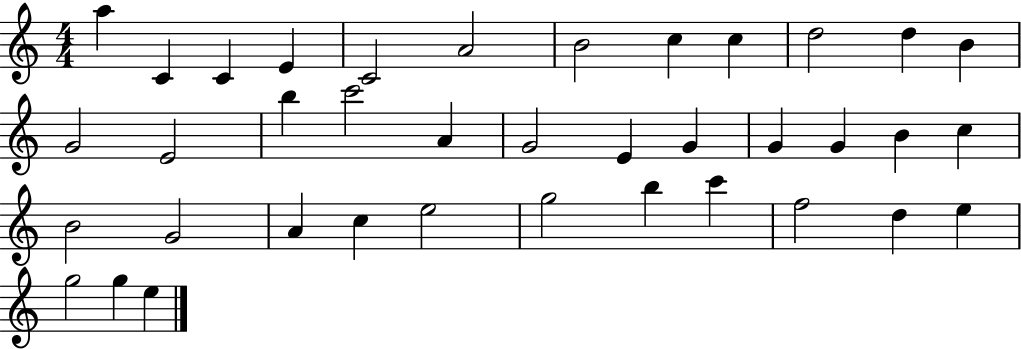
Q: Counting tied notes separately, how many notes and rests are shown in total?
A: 38